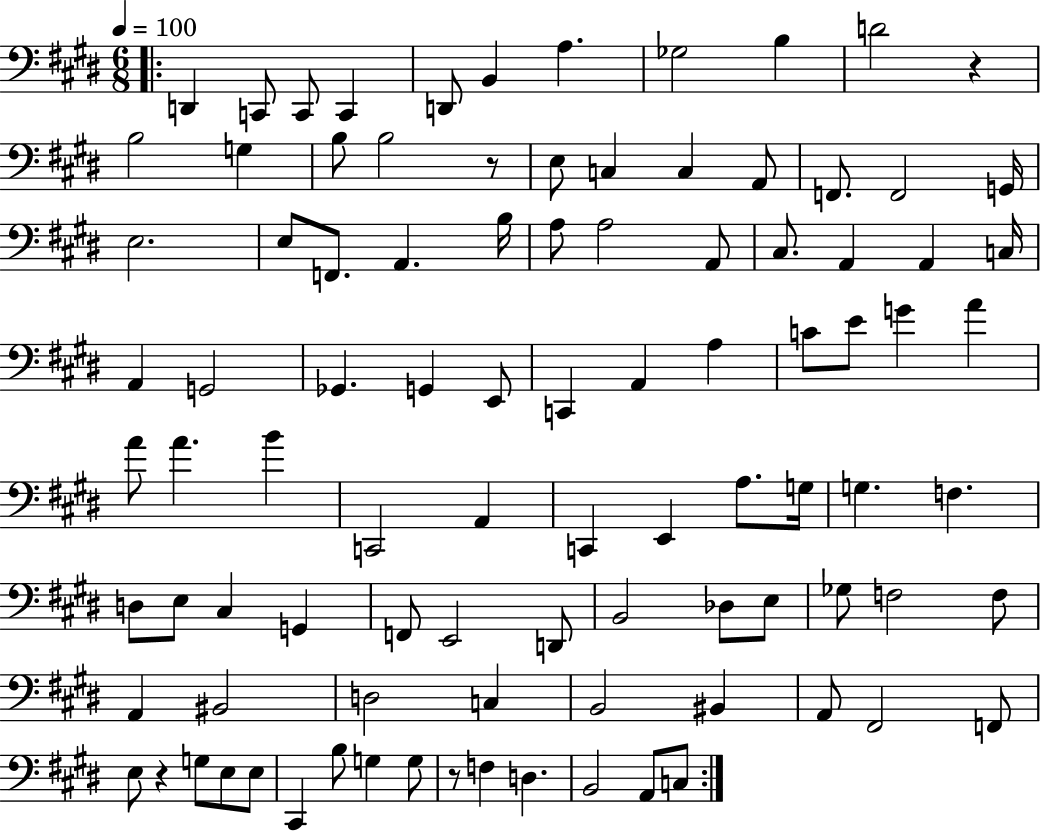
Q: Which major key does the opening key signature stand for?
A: E major